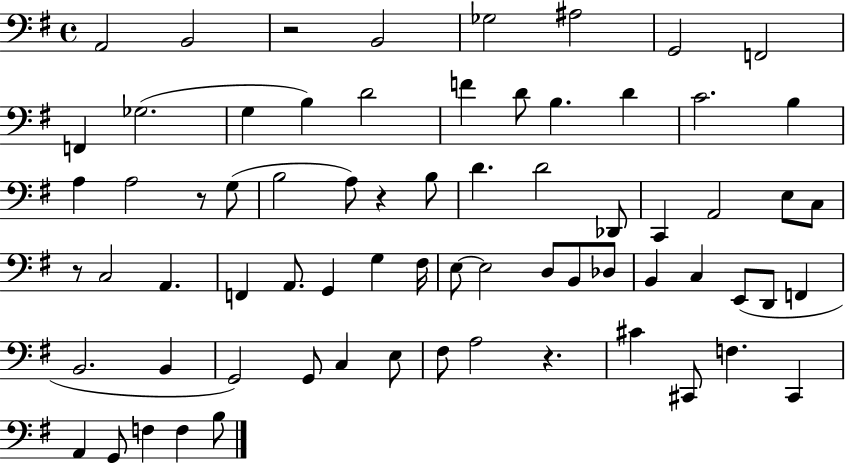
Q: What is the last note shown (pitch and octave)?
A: B3